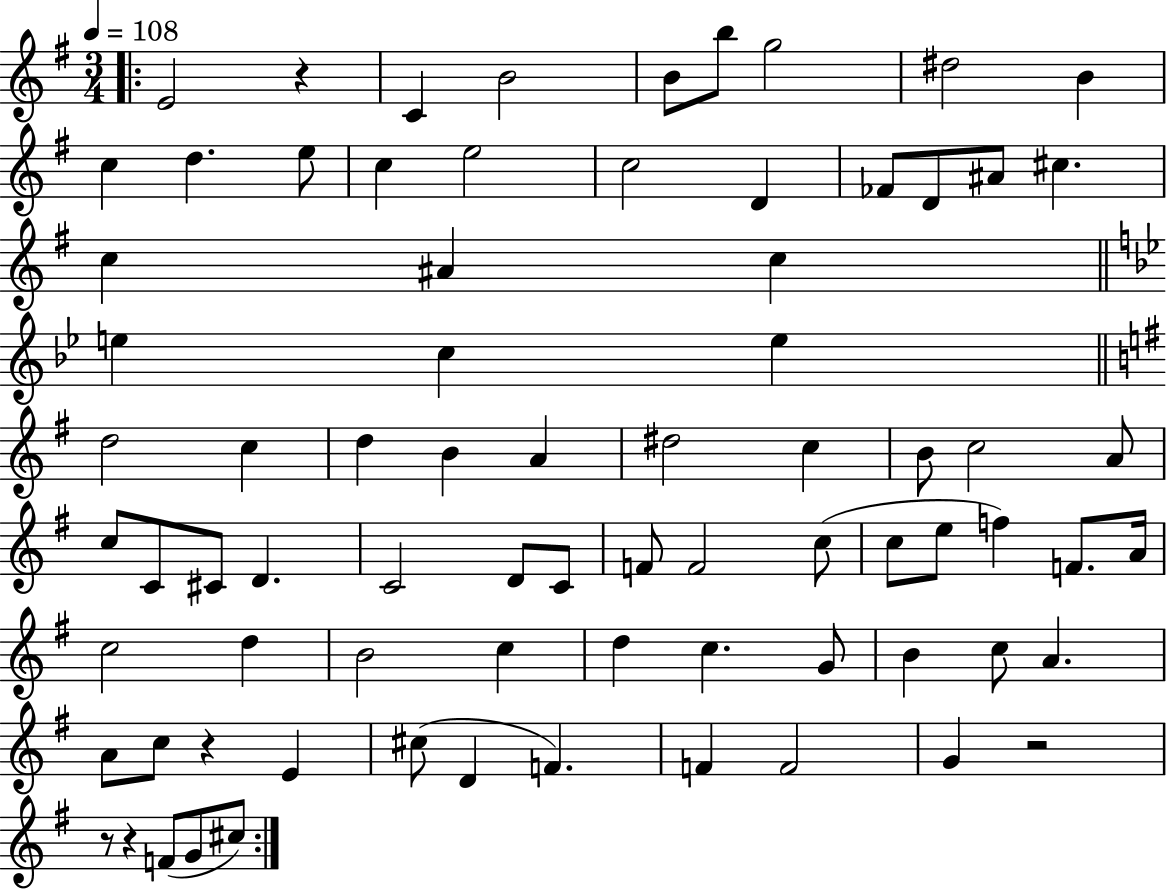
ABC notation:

X:1
T:
M:3/4
L:1/8
Q:1/4=108
K:G
|: E4 z2 | C2 B4 | B b g4 | ^d4 B2 |
c2 d3 e | c2 e4 | c4 D2 | _F D ^A ^c3 |
c2 ^A2 c2 ||
K:Bb
=e2 c2 =e2 ||
K:G
d4 c2 | d2 B2 A2 | ^d4 c2 | B c4 A |
c C ^C D3 | C4 D C | =F =F4 (c | c e =f2) =F3/2 A/2 |
c4 d2 | B4 c2 | d2 c3 G | B2 c A3 |
A c z2 E2 | (^c D2 =F3) | =F2 =F4 | G2 z4 |
z z2 (=F G ^c) :|